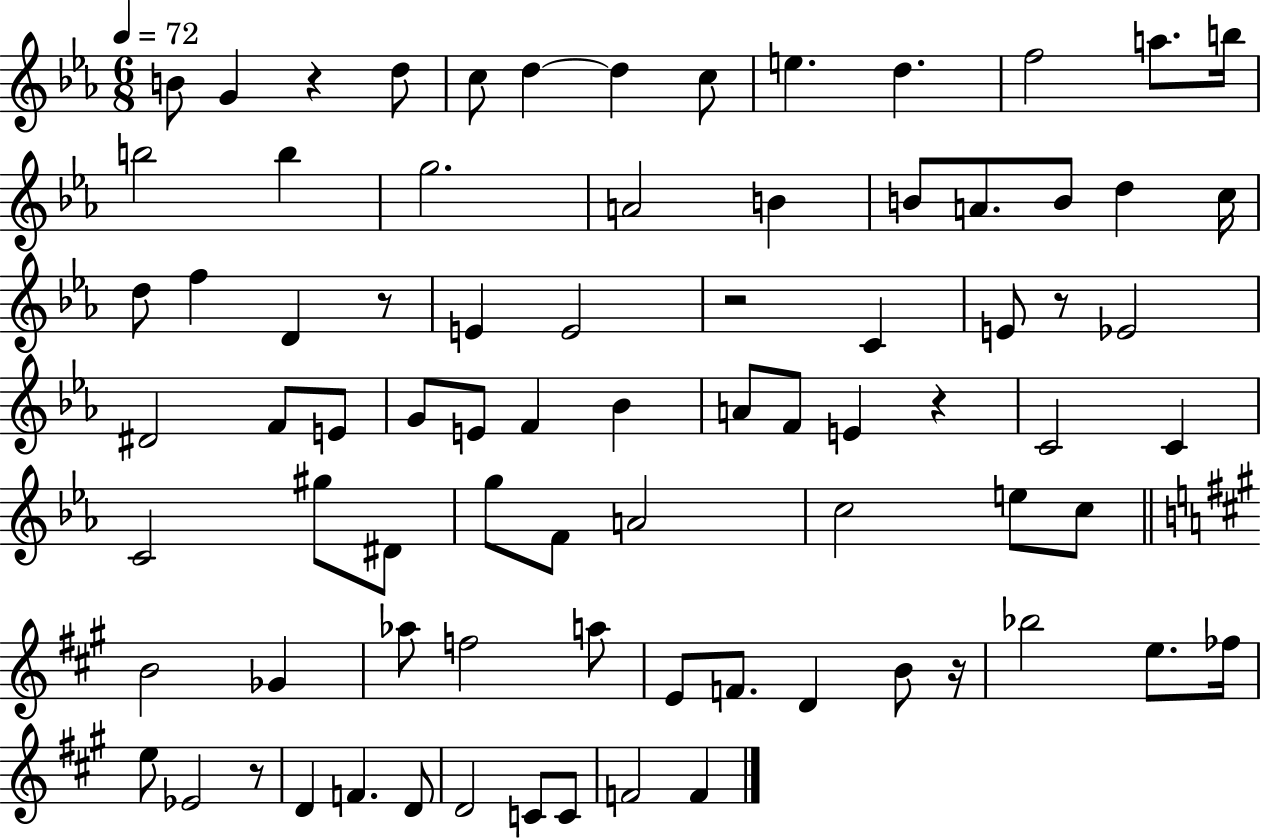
X:1
T:
M:6/8
L:1/8
Q:1/4=72
K:Eb
=B G2 z2 d | c d2- d2 c | =e3 d3 | f4 =a3/2 =b/2 |
=b4 =b2 | g6 | =A4 =B2 | =B =A3/2 =B d2 c/2 |
d f2 D2 z | =E2 =E4 | z4 C2 | =E z _E4 |
^D4 F =E | G =E F2 B2 | =A F =E2 z2 | C4 C2 |
C4 ^g ^D | g F =A4 | c4 =e c ||
K:A
B4 _G2 | _a =f4 =a | E =F3/2 D2 B z/2 | _b4 e3/2 _f/2 |
e _E4 z | D2 =F3 D | D4 =C =C | =F4 =F2 |]